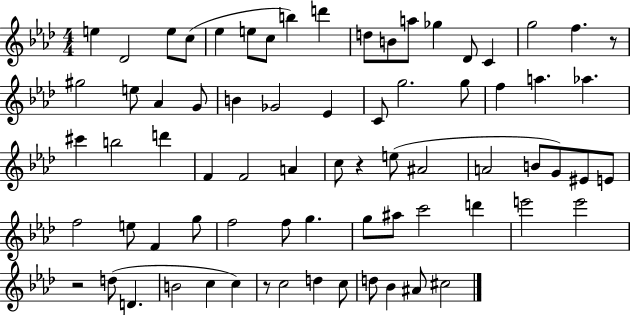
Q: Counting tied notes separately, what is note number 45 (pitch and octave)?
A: F5